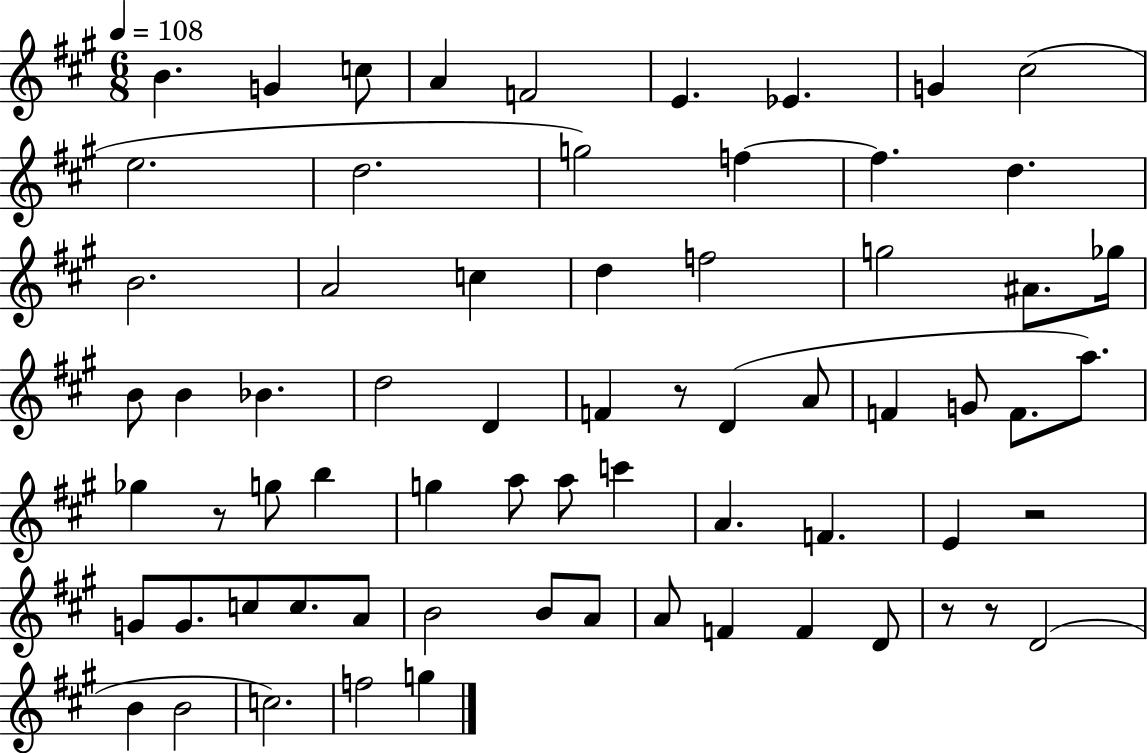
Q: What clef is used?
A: treble